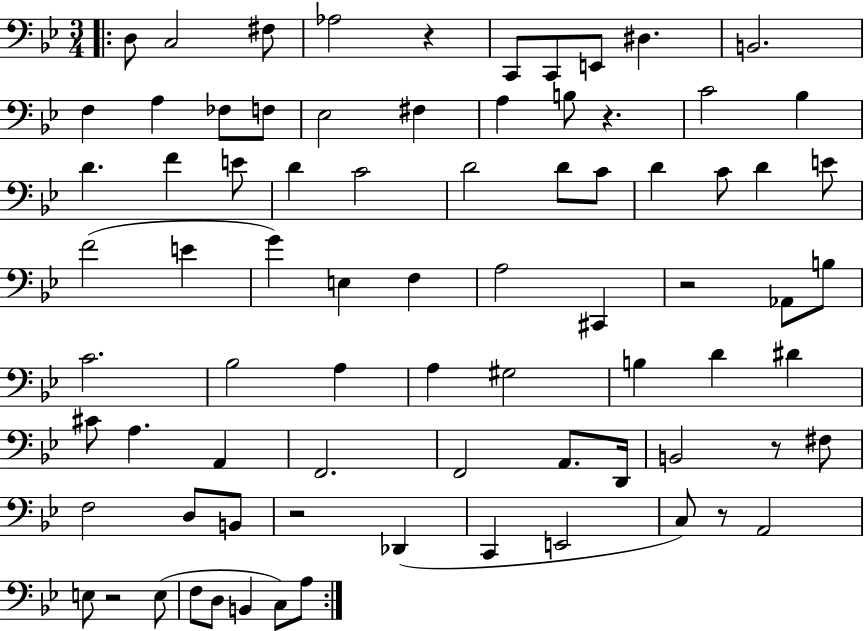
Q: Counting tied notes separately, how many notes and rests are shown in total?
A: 79